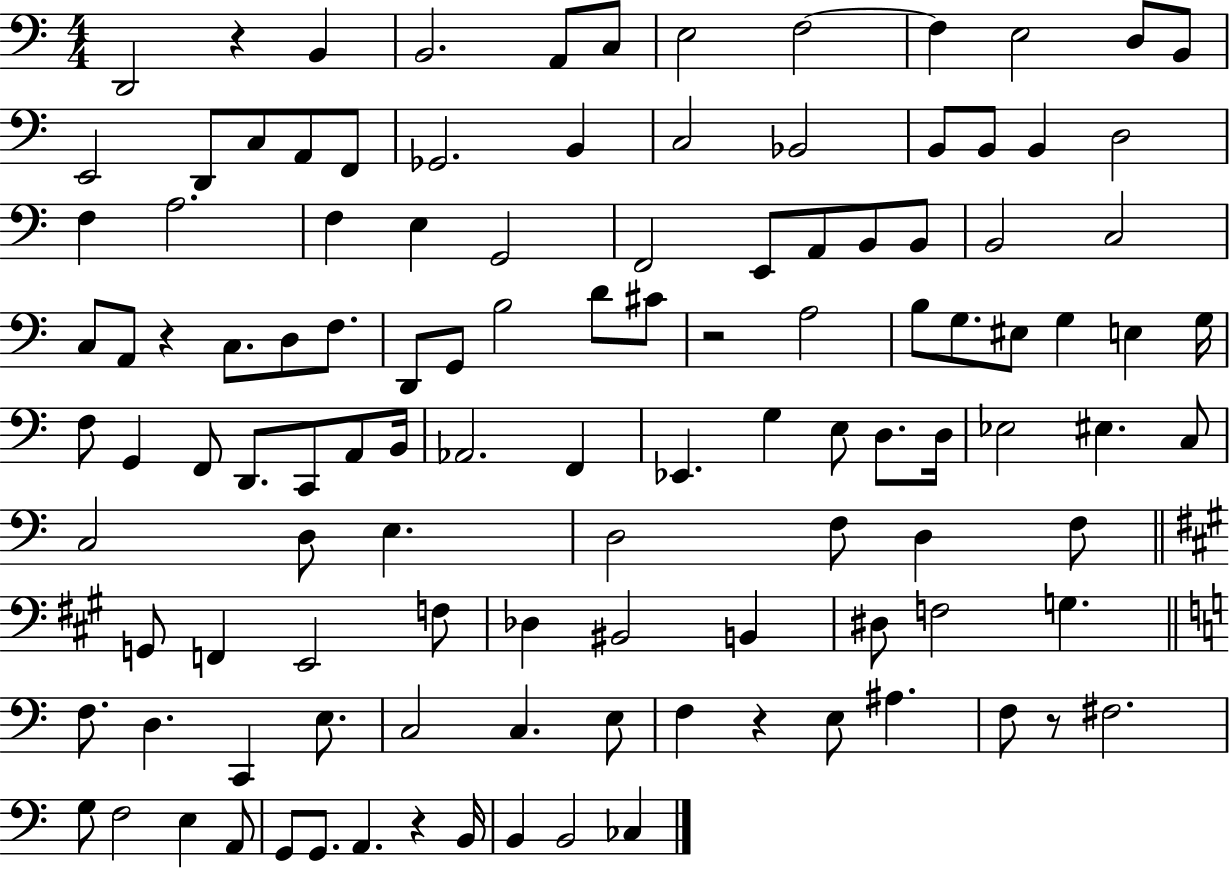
{
  \clef bass
  \numericTimeSignature
  \time 4/4
  \key c \major
  d,2 r4 b,4 | b,2. a,8 c8 | e2 f2~ | f4 e2 d8 b,8 | \break e,2 d,8 c8 a,8 f,8 | ges,2. b,4 | c2 bes,2 | b,8 b,8 b,4 d2 | \break f4 a2. | f4 e4 g,2 | f,2 e,8 a,8 b,8 b,8 | b,2 c2 | \break c8 a,8 r4 c8. d8 f8. | d,8 g,8 b2 d'8 cis'8 | r2 a2 | b8 g8. eis8 g4 e4 g16 | \break f8 g,4 f,8 d,8. c,8 a,8 b,16 | aes,2. f,4 | ees,4. g4 e8 d8. d16 | ees2 eis4. c8 | \break c2 d8 e4. | d2 f8 d4 f8 | \bar "||" \break \key a \major g,8 f,4 e,2 f8 | des4 bis,2 b,4 | dis8 f2 g4. | \bar "||" \break \key c \major f8. d4. c,4 e8. | c2 c4. e8 | f4 r4 e8 ais4. | f8 r8 fis2. | \break g8 f2 e4 a,8 | g,8 g,8. a,4. r4 b,16 | b,4 b,2 ces4 | \bar "|."
}